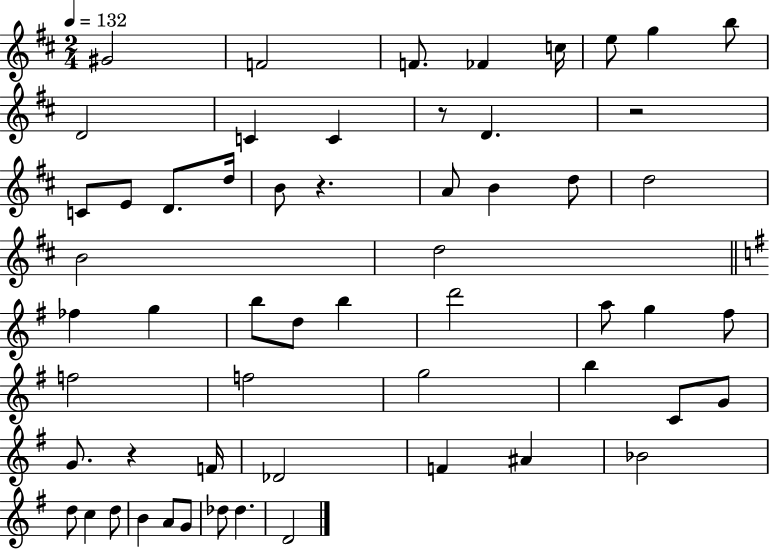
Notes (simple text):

G#4/h F4/h F4/e. Fb4/q C5/s E5/e G5/q B5/e D4/h C4/q C4/q R/e D4/q. R/h C4/e E4/e D4/e. D5/s B4/e R/q. A4/e B4/q D5/e D5/h B4/h D5/h Fb5/q G5/q B5/e D5/e B5/q D6/h A5/e G5/q F#5/e F5/h F5/h G5/h B5/q C4/e G4/e G4/e. R/q F4/s Db4/h F4/q A#4/q Bb4/h D5/e C5/q D5/e B4/q A4/e G4/e Db5/e Db5/q. D4/h